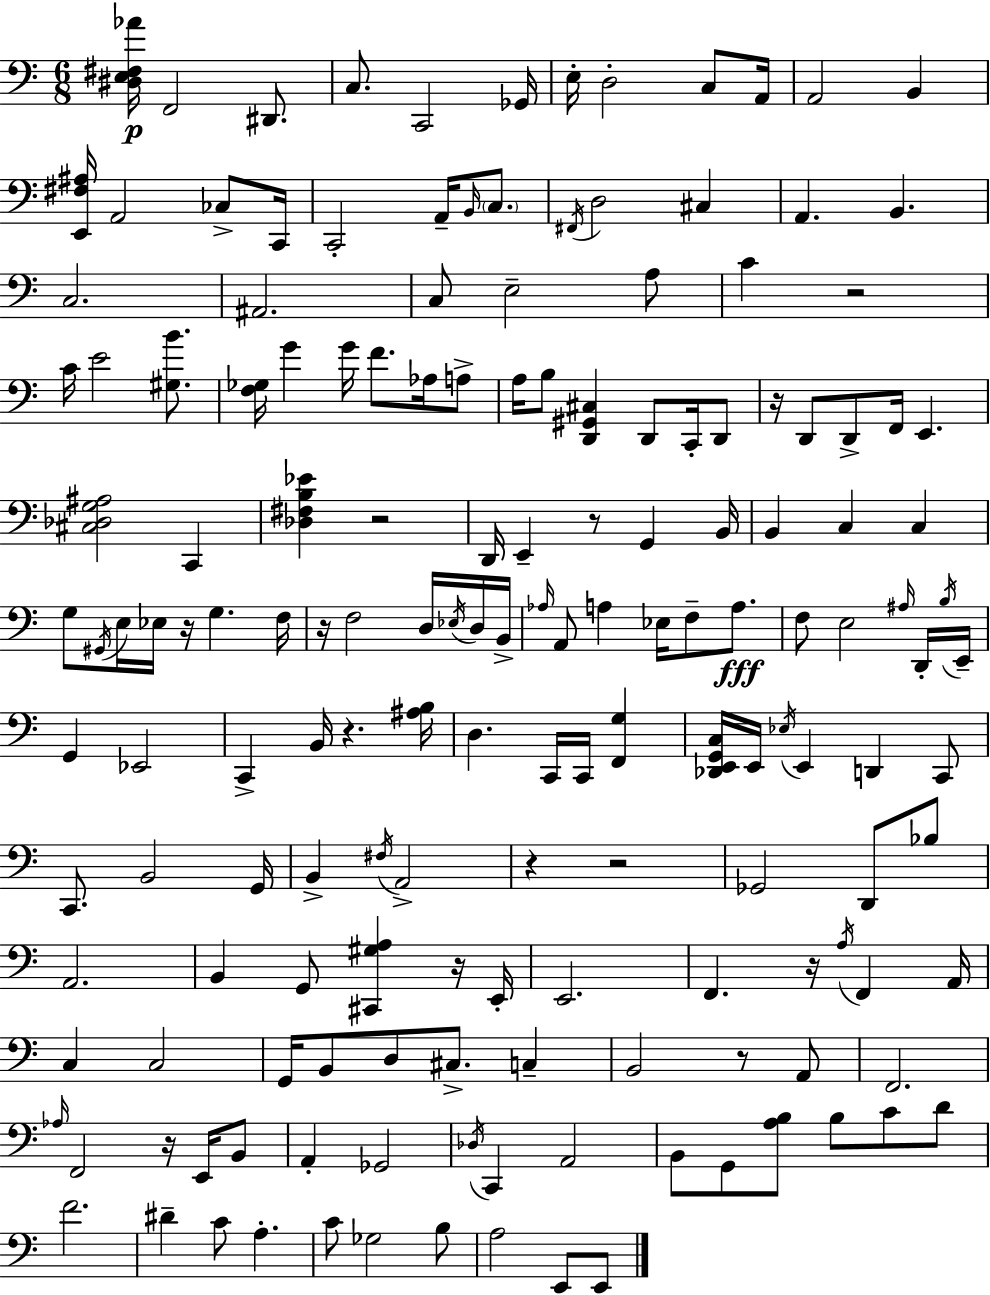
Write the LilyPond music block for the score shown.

{
  \clef bass
  \numericTimeSignature
  \time 6/8
  \key a \minor
  <dis e fis aes'>16\p f,2 dis,8. | c8. c,2 ges,16 | e16-. d2-. c8 a,16 | a,2 b,4 | \break <e, fis ais>16 a,2 ces8-> c,16 | c,2-. a,16-- \grace { b,16 } \parenthesize c8. | \acciaccatura { fis,16 } d2 cis4 | a,4. b,4. | \break c2. | ais,2. | c8 e2-- a8 | c'4 r2 | \break c'16 e'2 <gis b'>8. | <f ges>16 g'4 g'16 f'8. aes16 a8-> | a16 b8 <d, gis, cis>4 d,8 c,16-. d,8 | r16 d,8 d,8-> f,16 e,4. | \break <cis des g ais>2 c,4 | <des fis b ees'>4 r2 | d,16 e,4-- r8 g,4 b,16 | b,4 c4 c4 | \break g8 \acciaccatura { gis,16 } e16 ees16 r16 g4. f16 | r16 f2 d16 \acciaccatura { ees16 } d16 b,16-> | \grace { aes16 } a,8 a4 ees16 f8-- a8.\fff | f8 e2 \grace { ais16 } d,16-. \acciaccatura { b16 } e,16-- | \break g,4 ees,2 | c,4-> b,16 r4. <ais b>16 | d4. c,16 c,16 <f, g>4 | <des, e, g, c>16 e,16 \acciaccatura { ees16 } e,4 d,4 c,8 | \break c,8. b,2 g,16 | b,4-> \acciaccatura { fis16 } a,2-> | r4 r2 | ges,2 d,8 bes8 | \break a,2. | b,4 g,8 <cis, gis a>4 r16 e,16-. | e,2. | f,4. r16 \acciaccatura { a16 } f,4 a,16 | \break c4 c2 | g,16 b,8 d8 cis8.-> c4-- | b,2 r8 a,8 | f,2. | \break \grace { aes16 } f,2 r16 e,16 b,8 | a,4-. ges,2 | \acciaccatura { des16 } c,4 a,2 | b,8 g,8 <a b>8 b8 c'8 d'8 | \break f'2. | dis'4-- c'8 a4.-. | c'8 ges2 b8 | a2 e,8 e,8 | \break \bar "|."
}